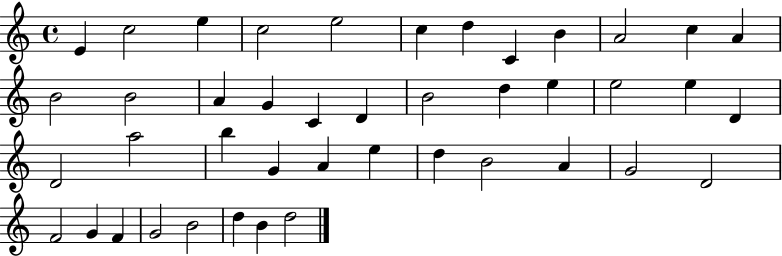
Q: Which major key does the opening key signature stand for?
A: C major